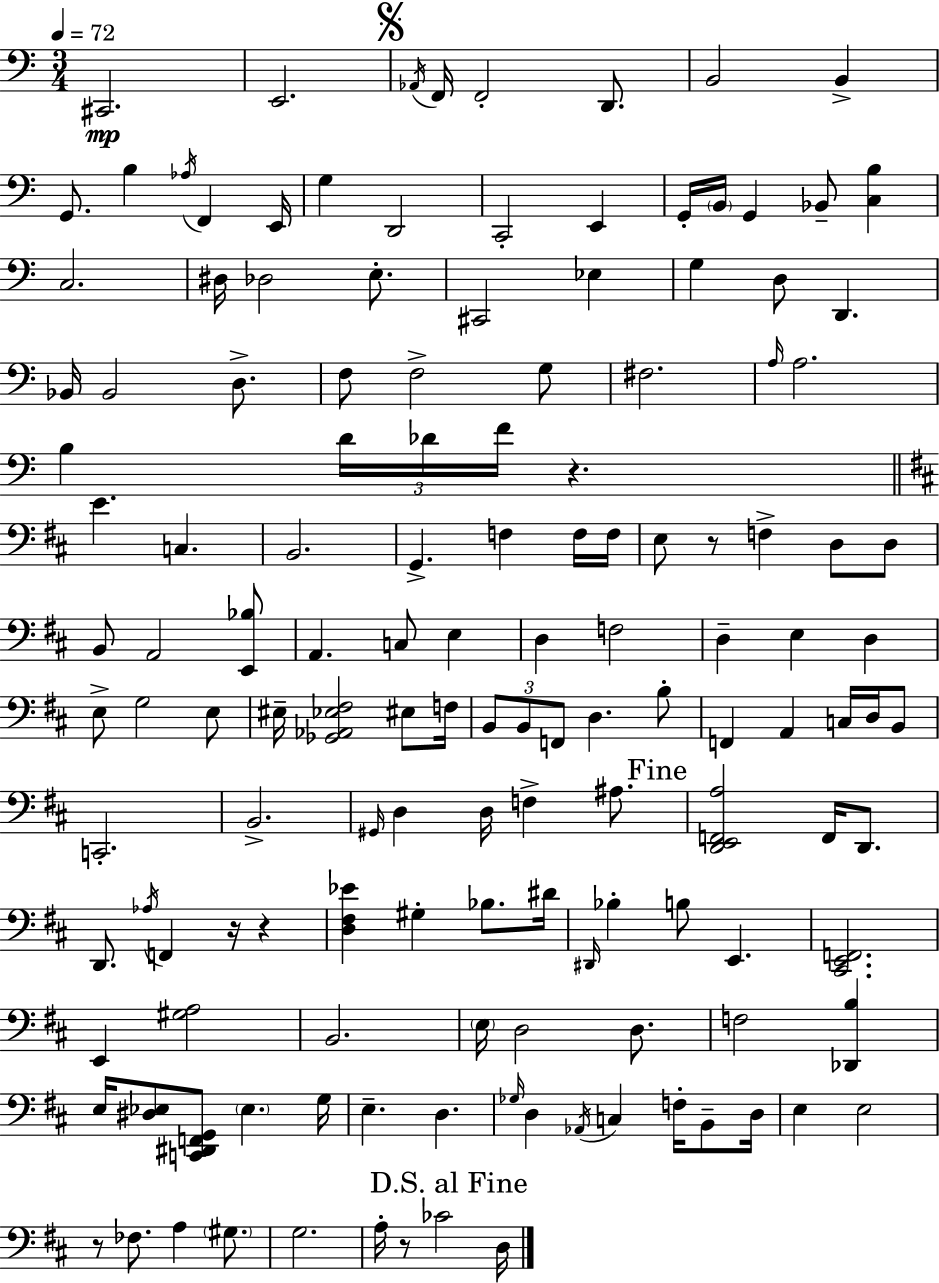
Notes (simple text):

C#2/h. E2/h. {Ab2/s} F2/s F2/h D2/e. B2/h B2/q G2/e. B3/q {Ab3/s} F2/q E2/s G3/q D2/h C2/h E2/q G2/s B2/s G2/q Bb2/e [C3,B3]/q C3/h. D#3/s Db3/h E3/e. C#2/h Eb3/q G3/q D3/e D2/q. Bb2/s Bb2/h D3/e. F3/e F3/h G3/e F#3/h. {A3/s} A3/h. B3/q 3(D4/s Db4/s F4/s) R/q. E4/q. C3/q. B2/h. G2/q. F3/q F3/s F3/s E3/e R/e F3/q D3/e D3/e B2/e A2/h [E2,Bb3]/e A2/q. C3/e E3/q D3/q F3/h D3/q E3/q D3/q E3/e G3/h E3/e E#3/s [Gb2,Ab2,Eb3,F#3]/h E#3/e F3/s 3(B2/e B2/e F2/e) D3/q. B3/e F2/q A2/q C3/s D3/s B2/e C2/h. B2/h. {G#2/s} D3/q D3/s F3/q A#3/e. [D2,E2,F2,A3]/h F2/s D2/e. D2/e. {Ab3/s} F2/q R/s R/q [D3,F#3,Eb4]/q G#3/q Bb3/e. D#4/s {D#2/s} Bb3/q B3/e E2/q. [C#2,E2,F2]/h. E2/q [G#3,A3]/h B2/h. E3/s D3/h D3/e. F3/h [Db2,B3]/q E3/s [D#3,Eb3]/e [C2,D#2,F2,G2]/e Eb3/q. G3/s E3/q. D3/q. {Gb3/s} D3/q {Ab2/s} C3/q F3/s B2/e D3/s E3/q E3/h R/e Fb3/e. A3/q G#3/e. G3/h. A3/s R/e Cb4/h D3/s